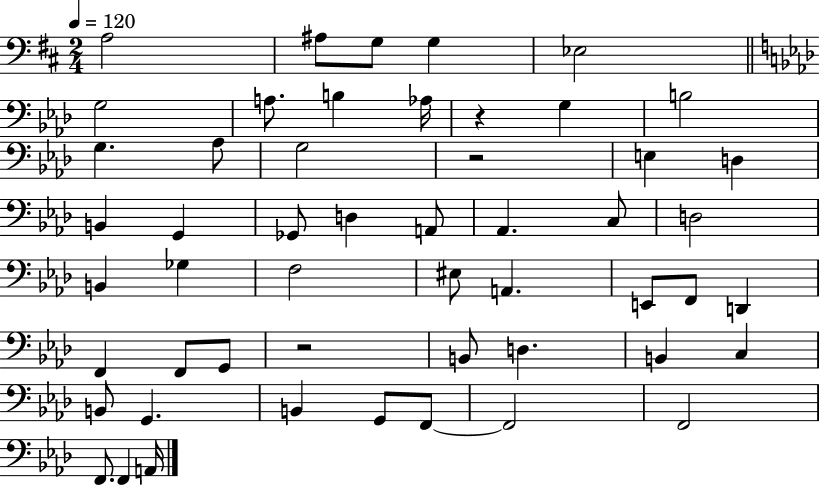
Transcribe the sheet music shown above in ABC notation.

X:1
T:
M:2/4
L:1/8
Q:1/4=120
K:D clef=bass
A,4 | ^A, G, G,2 | _E,4 ||
K:Fm clef=bass
G,4 | =A,3/2 =B,2 _A,/2 | z2 G,2 | =B,4 |
G,3 A, | G,4 | z4 | =E,2 =D,2 |
=B,,2 G,,2 | _G,, =D,2 =A,, | A,,3 C, | =D,4 |
=B,,2 _G,2 | F,4 | ^E, =A,,3 | =E,, F,, =D,,2 |
F,,2 F,, G,, | z4 | =B,, =D,3 | =B,,2 C,2 |
=B,, G,,3 | =B,,2 G,, F,,- | F,,4 | F,,4 |
F,,3/2 F,,2 =A,,/2 |]